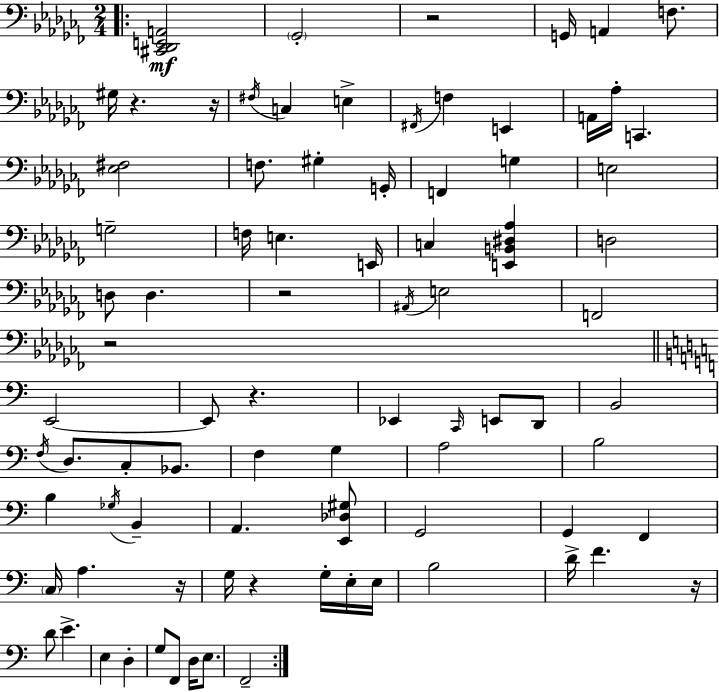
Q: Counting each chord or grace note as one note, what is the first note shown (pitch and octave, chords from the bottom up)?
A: [C#2,Db2,E2,A2]